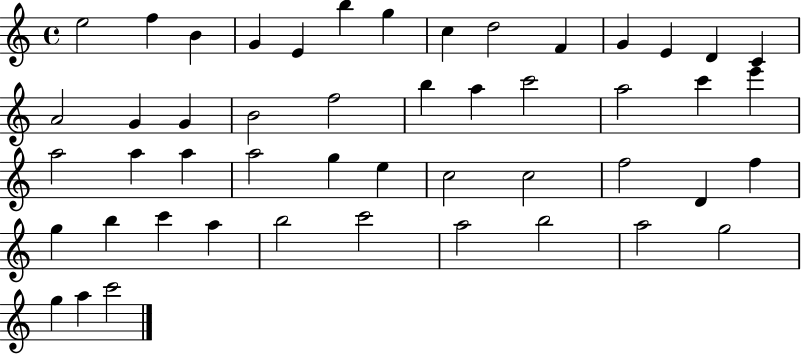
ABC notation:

X:1
T:
M:C
L:1/8
K:C
e4 f2 B2 | G2 E2 b2 g2 | c2 d4 F2 | G2 E2 D2 C2 |
A4 G2 G2 | B4 f4 | b2 a2 c'4 | a4 c'2 e'2 |
a4 a2 a2 | a4 g2 e2 | c4 c4 | f4 D2 f2 |
g2 b2 c'2 a2 | b4 c'4 | a4 b4 | a4 g4 |
g2 a2 c'4 |]